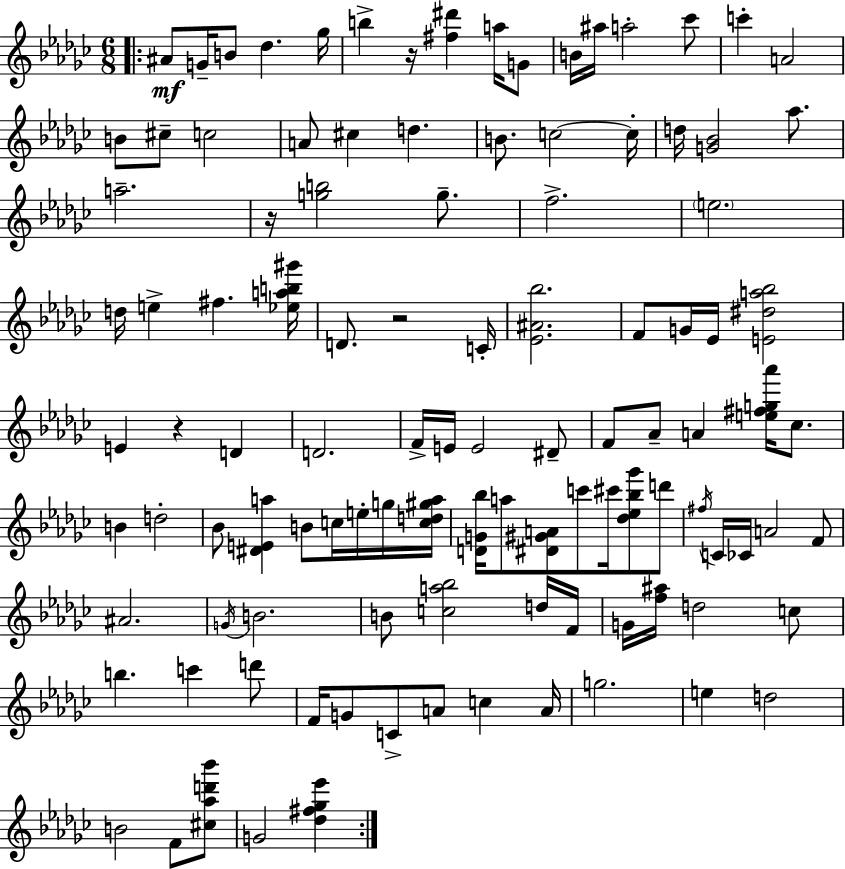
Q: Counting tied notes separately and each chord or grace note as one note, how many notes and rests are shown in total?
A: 108